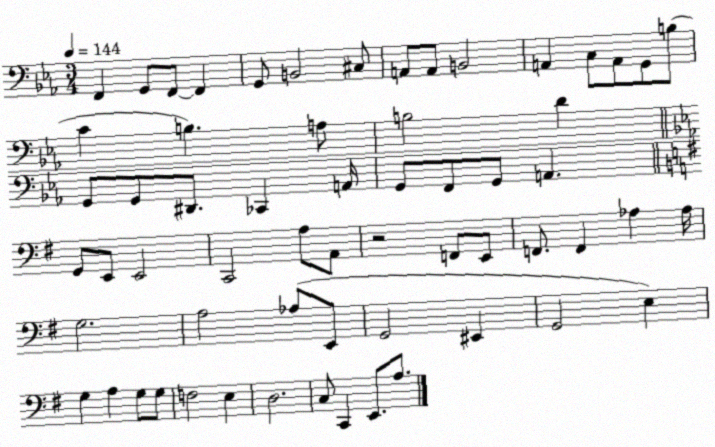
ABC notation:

X:1
T:
M:3/4
L:1/8
Q:1/4=144
K:Eb clef=bass
F,,2 G,, F,,- F,,2 | G,, =B,,4 ^C, | =A,, =A,, =B,,4 | =A,,2 C, =A,, G,, (=B, |
C2 =B,3) =A, | =B,4 D2 ||
K:Cm clef=bass
G,, G,, ^D,,3/2 _C,,2 =A,,/2 | G,, F,, G,, =A,,3 ||
K:Em clef=bass
G,, E,, E,,4 | C,,4 A, A,, | z4 =F,, E,, | =F,,3/2 =F,,2 _A,2 _A,/2 |
G,6 | A,4 (_A, E,, | G,,4 ^E,,2 | G,,4 E,2) |
G,2 A,2 G, G, | =F,4 E,2 | D,6 | C, C,,2 E,,3/2 A,3/2 |]